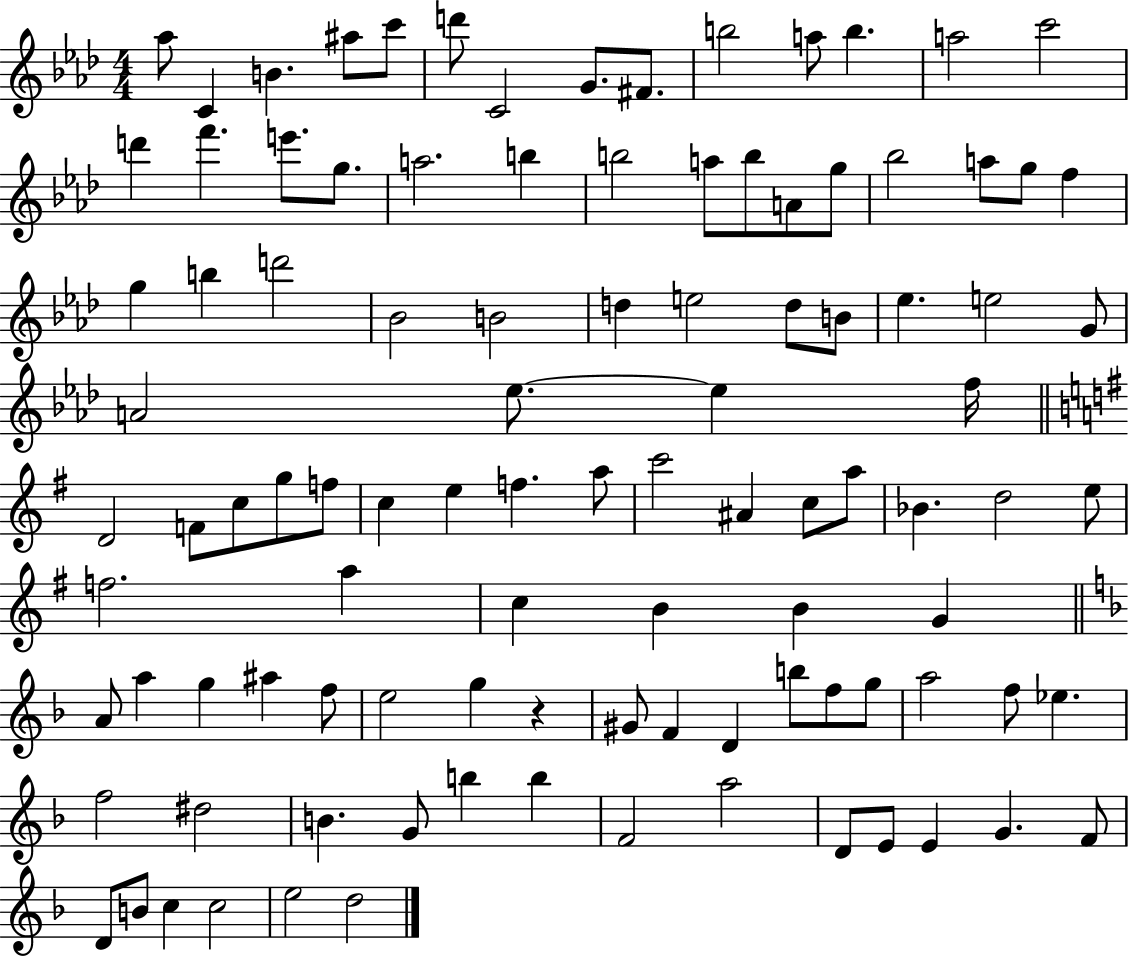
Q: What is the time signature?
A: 4/4